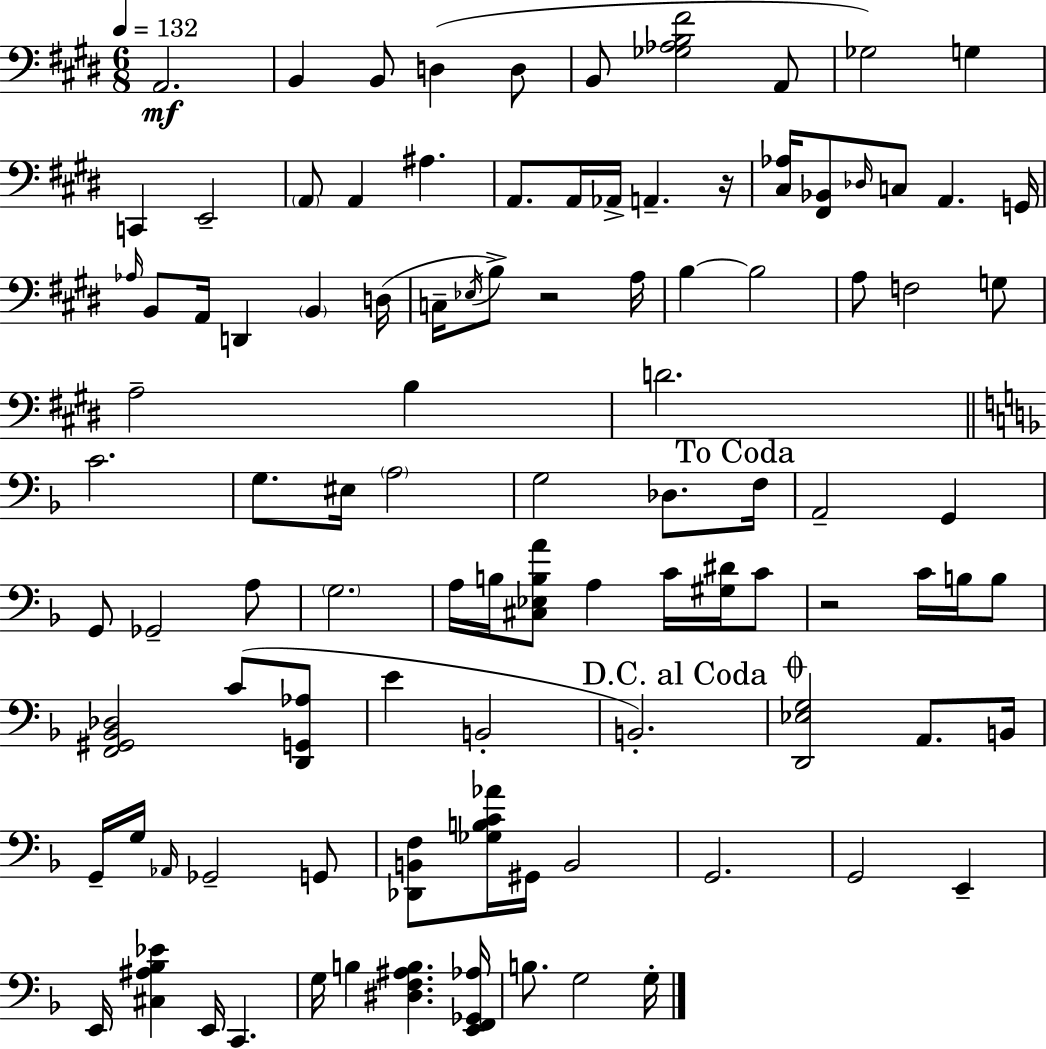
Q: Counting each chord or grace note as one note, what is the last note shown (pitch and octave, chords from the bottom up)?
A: G3